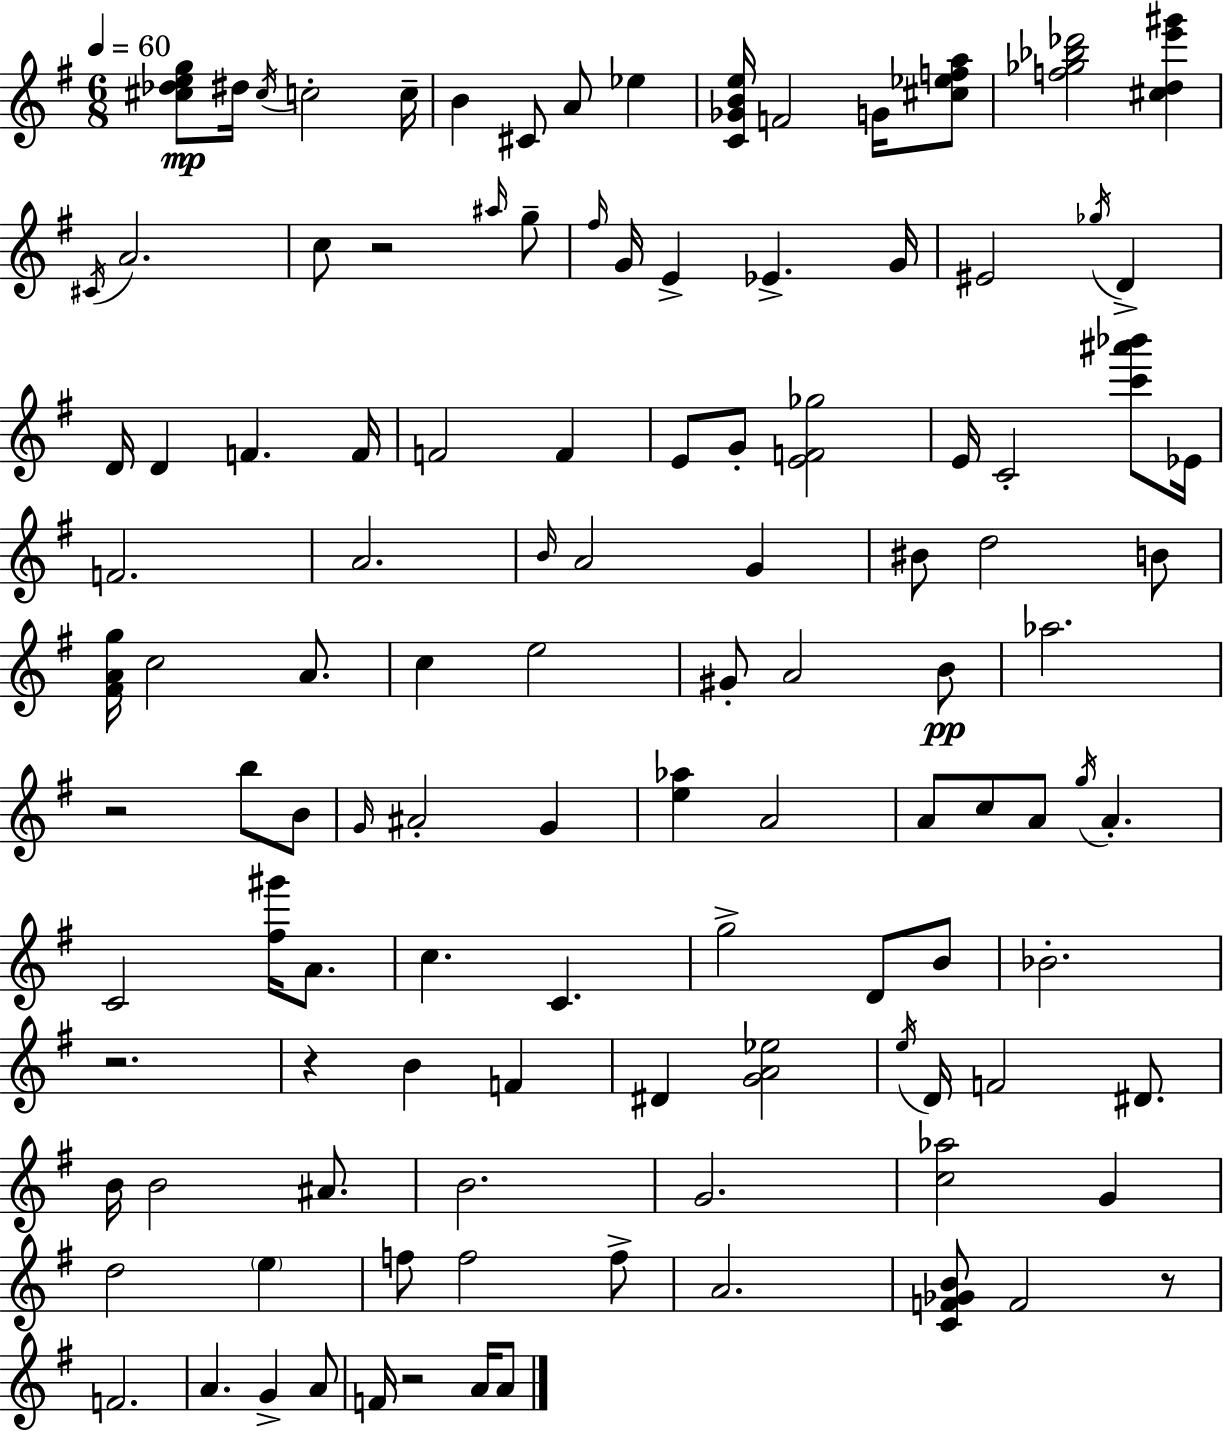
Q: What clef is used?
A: treble